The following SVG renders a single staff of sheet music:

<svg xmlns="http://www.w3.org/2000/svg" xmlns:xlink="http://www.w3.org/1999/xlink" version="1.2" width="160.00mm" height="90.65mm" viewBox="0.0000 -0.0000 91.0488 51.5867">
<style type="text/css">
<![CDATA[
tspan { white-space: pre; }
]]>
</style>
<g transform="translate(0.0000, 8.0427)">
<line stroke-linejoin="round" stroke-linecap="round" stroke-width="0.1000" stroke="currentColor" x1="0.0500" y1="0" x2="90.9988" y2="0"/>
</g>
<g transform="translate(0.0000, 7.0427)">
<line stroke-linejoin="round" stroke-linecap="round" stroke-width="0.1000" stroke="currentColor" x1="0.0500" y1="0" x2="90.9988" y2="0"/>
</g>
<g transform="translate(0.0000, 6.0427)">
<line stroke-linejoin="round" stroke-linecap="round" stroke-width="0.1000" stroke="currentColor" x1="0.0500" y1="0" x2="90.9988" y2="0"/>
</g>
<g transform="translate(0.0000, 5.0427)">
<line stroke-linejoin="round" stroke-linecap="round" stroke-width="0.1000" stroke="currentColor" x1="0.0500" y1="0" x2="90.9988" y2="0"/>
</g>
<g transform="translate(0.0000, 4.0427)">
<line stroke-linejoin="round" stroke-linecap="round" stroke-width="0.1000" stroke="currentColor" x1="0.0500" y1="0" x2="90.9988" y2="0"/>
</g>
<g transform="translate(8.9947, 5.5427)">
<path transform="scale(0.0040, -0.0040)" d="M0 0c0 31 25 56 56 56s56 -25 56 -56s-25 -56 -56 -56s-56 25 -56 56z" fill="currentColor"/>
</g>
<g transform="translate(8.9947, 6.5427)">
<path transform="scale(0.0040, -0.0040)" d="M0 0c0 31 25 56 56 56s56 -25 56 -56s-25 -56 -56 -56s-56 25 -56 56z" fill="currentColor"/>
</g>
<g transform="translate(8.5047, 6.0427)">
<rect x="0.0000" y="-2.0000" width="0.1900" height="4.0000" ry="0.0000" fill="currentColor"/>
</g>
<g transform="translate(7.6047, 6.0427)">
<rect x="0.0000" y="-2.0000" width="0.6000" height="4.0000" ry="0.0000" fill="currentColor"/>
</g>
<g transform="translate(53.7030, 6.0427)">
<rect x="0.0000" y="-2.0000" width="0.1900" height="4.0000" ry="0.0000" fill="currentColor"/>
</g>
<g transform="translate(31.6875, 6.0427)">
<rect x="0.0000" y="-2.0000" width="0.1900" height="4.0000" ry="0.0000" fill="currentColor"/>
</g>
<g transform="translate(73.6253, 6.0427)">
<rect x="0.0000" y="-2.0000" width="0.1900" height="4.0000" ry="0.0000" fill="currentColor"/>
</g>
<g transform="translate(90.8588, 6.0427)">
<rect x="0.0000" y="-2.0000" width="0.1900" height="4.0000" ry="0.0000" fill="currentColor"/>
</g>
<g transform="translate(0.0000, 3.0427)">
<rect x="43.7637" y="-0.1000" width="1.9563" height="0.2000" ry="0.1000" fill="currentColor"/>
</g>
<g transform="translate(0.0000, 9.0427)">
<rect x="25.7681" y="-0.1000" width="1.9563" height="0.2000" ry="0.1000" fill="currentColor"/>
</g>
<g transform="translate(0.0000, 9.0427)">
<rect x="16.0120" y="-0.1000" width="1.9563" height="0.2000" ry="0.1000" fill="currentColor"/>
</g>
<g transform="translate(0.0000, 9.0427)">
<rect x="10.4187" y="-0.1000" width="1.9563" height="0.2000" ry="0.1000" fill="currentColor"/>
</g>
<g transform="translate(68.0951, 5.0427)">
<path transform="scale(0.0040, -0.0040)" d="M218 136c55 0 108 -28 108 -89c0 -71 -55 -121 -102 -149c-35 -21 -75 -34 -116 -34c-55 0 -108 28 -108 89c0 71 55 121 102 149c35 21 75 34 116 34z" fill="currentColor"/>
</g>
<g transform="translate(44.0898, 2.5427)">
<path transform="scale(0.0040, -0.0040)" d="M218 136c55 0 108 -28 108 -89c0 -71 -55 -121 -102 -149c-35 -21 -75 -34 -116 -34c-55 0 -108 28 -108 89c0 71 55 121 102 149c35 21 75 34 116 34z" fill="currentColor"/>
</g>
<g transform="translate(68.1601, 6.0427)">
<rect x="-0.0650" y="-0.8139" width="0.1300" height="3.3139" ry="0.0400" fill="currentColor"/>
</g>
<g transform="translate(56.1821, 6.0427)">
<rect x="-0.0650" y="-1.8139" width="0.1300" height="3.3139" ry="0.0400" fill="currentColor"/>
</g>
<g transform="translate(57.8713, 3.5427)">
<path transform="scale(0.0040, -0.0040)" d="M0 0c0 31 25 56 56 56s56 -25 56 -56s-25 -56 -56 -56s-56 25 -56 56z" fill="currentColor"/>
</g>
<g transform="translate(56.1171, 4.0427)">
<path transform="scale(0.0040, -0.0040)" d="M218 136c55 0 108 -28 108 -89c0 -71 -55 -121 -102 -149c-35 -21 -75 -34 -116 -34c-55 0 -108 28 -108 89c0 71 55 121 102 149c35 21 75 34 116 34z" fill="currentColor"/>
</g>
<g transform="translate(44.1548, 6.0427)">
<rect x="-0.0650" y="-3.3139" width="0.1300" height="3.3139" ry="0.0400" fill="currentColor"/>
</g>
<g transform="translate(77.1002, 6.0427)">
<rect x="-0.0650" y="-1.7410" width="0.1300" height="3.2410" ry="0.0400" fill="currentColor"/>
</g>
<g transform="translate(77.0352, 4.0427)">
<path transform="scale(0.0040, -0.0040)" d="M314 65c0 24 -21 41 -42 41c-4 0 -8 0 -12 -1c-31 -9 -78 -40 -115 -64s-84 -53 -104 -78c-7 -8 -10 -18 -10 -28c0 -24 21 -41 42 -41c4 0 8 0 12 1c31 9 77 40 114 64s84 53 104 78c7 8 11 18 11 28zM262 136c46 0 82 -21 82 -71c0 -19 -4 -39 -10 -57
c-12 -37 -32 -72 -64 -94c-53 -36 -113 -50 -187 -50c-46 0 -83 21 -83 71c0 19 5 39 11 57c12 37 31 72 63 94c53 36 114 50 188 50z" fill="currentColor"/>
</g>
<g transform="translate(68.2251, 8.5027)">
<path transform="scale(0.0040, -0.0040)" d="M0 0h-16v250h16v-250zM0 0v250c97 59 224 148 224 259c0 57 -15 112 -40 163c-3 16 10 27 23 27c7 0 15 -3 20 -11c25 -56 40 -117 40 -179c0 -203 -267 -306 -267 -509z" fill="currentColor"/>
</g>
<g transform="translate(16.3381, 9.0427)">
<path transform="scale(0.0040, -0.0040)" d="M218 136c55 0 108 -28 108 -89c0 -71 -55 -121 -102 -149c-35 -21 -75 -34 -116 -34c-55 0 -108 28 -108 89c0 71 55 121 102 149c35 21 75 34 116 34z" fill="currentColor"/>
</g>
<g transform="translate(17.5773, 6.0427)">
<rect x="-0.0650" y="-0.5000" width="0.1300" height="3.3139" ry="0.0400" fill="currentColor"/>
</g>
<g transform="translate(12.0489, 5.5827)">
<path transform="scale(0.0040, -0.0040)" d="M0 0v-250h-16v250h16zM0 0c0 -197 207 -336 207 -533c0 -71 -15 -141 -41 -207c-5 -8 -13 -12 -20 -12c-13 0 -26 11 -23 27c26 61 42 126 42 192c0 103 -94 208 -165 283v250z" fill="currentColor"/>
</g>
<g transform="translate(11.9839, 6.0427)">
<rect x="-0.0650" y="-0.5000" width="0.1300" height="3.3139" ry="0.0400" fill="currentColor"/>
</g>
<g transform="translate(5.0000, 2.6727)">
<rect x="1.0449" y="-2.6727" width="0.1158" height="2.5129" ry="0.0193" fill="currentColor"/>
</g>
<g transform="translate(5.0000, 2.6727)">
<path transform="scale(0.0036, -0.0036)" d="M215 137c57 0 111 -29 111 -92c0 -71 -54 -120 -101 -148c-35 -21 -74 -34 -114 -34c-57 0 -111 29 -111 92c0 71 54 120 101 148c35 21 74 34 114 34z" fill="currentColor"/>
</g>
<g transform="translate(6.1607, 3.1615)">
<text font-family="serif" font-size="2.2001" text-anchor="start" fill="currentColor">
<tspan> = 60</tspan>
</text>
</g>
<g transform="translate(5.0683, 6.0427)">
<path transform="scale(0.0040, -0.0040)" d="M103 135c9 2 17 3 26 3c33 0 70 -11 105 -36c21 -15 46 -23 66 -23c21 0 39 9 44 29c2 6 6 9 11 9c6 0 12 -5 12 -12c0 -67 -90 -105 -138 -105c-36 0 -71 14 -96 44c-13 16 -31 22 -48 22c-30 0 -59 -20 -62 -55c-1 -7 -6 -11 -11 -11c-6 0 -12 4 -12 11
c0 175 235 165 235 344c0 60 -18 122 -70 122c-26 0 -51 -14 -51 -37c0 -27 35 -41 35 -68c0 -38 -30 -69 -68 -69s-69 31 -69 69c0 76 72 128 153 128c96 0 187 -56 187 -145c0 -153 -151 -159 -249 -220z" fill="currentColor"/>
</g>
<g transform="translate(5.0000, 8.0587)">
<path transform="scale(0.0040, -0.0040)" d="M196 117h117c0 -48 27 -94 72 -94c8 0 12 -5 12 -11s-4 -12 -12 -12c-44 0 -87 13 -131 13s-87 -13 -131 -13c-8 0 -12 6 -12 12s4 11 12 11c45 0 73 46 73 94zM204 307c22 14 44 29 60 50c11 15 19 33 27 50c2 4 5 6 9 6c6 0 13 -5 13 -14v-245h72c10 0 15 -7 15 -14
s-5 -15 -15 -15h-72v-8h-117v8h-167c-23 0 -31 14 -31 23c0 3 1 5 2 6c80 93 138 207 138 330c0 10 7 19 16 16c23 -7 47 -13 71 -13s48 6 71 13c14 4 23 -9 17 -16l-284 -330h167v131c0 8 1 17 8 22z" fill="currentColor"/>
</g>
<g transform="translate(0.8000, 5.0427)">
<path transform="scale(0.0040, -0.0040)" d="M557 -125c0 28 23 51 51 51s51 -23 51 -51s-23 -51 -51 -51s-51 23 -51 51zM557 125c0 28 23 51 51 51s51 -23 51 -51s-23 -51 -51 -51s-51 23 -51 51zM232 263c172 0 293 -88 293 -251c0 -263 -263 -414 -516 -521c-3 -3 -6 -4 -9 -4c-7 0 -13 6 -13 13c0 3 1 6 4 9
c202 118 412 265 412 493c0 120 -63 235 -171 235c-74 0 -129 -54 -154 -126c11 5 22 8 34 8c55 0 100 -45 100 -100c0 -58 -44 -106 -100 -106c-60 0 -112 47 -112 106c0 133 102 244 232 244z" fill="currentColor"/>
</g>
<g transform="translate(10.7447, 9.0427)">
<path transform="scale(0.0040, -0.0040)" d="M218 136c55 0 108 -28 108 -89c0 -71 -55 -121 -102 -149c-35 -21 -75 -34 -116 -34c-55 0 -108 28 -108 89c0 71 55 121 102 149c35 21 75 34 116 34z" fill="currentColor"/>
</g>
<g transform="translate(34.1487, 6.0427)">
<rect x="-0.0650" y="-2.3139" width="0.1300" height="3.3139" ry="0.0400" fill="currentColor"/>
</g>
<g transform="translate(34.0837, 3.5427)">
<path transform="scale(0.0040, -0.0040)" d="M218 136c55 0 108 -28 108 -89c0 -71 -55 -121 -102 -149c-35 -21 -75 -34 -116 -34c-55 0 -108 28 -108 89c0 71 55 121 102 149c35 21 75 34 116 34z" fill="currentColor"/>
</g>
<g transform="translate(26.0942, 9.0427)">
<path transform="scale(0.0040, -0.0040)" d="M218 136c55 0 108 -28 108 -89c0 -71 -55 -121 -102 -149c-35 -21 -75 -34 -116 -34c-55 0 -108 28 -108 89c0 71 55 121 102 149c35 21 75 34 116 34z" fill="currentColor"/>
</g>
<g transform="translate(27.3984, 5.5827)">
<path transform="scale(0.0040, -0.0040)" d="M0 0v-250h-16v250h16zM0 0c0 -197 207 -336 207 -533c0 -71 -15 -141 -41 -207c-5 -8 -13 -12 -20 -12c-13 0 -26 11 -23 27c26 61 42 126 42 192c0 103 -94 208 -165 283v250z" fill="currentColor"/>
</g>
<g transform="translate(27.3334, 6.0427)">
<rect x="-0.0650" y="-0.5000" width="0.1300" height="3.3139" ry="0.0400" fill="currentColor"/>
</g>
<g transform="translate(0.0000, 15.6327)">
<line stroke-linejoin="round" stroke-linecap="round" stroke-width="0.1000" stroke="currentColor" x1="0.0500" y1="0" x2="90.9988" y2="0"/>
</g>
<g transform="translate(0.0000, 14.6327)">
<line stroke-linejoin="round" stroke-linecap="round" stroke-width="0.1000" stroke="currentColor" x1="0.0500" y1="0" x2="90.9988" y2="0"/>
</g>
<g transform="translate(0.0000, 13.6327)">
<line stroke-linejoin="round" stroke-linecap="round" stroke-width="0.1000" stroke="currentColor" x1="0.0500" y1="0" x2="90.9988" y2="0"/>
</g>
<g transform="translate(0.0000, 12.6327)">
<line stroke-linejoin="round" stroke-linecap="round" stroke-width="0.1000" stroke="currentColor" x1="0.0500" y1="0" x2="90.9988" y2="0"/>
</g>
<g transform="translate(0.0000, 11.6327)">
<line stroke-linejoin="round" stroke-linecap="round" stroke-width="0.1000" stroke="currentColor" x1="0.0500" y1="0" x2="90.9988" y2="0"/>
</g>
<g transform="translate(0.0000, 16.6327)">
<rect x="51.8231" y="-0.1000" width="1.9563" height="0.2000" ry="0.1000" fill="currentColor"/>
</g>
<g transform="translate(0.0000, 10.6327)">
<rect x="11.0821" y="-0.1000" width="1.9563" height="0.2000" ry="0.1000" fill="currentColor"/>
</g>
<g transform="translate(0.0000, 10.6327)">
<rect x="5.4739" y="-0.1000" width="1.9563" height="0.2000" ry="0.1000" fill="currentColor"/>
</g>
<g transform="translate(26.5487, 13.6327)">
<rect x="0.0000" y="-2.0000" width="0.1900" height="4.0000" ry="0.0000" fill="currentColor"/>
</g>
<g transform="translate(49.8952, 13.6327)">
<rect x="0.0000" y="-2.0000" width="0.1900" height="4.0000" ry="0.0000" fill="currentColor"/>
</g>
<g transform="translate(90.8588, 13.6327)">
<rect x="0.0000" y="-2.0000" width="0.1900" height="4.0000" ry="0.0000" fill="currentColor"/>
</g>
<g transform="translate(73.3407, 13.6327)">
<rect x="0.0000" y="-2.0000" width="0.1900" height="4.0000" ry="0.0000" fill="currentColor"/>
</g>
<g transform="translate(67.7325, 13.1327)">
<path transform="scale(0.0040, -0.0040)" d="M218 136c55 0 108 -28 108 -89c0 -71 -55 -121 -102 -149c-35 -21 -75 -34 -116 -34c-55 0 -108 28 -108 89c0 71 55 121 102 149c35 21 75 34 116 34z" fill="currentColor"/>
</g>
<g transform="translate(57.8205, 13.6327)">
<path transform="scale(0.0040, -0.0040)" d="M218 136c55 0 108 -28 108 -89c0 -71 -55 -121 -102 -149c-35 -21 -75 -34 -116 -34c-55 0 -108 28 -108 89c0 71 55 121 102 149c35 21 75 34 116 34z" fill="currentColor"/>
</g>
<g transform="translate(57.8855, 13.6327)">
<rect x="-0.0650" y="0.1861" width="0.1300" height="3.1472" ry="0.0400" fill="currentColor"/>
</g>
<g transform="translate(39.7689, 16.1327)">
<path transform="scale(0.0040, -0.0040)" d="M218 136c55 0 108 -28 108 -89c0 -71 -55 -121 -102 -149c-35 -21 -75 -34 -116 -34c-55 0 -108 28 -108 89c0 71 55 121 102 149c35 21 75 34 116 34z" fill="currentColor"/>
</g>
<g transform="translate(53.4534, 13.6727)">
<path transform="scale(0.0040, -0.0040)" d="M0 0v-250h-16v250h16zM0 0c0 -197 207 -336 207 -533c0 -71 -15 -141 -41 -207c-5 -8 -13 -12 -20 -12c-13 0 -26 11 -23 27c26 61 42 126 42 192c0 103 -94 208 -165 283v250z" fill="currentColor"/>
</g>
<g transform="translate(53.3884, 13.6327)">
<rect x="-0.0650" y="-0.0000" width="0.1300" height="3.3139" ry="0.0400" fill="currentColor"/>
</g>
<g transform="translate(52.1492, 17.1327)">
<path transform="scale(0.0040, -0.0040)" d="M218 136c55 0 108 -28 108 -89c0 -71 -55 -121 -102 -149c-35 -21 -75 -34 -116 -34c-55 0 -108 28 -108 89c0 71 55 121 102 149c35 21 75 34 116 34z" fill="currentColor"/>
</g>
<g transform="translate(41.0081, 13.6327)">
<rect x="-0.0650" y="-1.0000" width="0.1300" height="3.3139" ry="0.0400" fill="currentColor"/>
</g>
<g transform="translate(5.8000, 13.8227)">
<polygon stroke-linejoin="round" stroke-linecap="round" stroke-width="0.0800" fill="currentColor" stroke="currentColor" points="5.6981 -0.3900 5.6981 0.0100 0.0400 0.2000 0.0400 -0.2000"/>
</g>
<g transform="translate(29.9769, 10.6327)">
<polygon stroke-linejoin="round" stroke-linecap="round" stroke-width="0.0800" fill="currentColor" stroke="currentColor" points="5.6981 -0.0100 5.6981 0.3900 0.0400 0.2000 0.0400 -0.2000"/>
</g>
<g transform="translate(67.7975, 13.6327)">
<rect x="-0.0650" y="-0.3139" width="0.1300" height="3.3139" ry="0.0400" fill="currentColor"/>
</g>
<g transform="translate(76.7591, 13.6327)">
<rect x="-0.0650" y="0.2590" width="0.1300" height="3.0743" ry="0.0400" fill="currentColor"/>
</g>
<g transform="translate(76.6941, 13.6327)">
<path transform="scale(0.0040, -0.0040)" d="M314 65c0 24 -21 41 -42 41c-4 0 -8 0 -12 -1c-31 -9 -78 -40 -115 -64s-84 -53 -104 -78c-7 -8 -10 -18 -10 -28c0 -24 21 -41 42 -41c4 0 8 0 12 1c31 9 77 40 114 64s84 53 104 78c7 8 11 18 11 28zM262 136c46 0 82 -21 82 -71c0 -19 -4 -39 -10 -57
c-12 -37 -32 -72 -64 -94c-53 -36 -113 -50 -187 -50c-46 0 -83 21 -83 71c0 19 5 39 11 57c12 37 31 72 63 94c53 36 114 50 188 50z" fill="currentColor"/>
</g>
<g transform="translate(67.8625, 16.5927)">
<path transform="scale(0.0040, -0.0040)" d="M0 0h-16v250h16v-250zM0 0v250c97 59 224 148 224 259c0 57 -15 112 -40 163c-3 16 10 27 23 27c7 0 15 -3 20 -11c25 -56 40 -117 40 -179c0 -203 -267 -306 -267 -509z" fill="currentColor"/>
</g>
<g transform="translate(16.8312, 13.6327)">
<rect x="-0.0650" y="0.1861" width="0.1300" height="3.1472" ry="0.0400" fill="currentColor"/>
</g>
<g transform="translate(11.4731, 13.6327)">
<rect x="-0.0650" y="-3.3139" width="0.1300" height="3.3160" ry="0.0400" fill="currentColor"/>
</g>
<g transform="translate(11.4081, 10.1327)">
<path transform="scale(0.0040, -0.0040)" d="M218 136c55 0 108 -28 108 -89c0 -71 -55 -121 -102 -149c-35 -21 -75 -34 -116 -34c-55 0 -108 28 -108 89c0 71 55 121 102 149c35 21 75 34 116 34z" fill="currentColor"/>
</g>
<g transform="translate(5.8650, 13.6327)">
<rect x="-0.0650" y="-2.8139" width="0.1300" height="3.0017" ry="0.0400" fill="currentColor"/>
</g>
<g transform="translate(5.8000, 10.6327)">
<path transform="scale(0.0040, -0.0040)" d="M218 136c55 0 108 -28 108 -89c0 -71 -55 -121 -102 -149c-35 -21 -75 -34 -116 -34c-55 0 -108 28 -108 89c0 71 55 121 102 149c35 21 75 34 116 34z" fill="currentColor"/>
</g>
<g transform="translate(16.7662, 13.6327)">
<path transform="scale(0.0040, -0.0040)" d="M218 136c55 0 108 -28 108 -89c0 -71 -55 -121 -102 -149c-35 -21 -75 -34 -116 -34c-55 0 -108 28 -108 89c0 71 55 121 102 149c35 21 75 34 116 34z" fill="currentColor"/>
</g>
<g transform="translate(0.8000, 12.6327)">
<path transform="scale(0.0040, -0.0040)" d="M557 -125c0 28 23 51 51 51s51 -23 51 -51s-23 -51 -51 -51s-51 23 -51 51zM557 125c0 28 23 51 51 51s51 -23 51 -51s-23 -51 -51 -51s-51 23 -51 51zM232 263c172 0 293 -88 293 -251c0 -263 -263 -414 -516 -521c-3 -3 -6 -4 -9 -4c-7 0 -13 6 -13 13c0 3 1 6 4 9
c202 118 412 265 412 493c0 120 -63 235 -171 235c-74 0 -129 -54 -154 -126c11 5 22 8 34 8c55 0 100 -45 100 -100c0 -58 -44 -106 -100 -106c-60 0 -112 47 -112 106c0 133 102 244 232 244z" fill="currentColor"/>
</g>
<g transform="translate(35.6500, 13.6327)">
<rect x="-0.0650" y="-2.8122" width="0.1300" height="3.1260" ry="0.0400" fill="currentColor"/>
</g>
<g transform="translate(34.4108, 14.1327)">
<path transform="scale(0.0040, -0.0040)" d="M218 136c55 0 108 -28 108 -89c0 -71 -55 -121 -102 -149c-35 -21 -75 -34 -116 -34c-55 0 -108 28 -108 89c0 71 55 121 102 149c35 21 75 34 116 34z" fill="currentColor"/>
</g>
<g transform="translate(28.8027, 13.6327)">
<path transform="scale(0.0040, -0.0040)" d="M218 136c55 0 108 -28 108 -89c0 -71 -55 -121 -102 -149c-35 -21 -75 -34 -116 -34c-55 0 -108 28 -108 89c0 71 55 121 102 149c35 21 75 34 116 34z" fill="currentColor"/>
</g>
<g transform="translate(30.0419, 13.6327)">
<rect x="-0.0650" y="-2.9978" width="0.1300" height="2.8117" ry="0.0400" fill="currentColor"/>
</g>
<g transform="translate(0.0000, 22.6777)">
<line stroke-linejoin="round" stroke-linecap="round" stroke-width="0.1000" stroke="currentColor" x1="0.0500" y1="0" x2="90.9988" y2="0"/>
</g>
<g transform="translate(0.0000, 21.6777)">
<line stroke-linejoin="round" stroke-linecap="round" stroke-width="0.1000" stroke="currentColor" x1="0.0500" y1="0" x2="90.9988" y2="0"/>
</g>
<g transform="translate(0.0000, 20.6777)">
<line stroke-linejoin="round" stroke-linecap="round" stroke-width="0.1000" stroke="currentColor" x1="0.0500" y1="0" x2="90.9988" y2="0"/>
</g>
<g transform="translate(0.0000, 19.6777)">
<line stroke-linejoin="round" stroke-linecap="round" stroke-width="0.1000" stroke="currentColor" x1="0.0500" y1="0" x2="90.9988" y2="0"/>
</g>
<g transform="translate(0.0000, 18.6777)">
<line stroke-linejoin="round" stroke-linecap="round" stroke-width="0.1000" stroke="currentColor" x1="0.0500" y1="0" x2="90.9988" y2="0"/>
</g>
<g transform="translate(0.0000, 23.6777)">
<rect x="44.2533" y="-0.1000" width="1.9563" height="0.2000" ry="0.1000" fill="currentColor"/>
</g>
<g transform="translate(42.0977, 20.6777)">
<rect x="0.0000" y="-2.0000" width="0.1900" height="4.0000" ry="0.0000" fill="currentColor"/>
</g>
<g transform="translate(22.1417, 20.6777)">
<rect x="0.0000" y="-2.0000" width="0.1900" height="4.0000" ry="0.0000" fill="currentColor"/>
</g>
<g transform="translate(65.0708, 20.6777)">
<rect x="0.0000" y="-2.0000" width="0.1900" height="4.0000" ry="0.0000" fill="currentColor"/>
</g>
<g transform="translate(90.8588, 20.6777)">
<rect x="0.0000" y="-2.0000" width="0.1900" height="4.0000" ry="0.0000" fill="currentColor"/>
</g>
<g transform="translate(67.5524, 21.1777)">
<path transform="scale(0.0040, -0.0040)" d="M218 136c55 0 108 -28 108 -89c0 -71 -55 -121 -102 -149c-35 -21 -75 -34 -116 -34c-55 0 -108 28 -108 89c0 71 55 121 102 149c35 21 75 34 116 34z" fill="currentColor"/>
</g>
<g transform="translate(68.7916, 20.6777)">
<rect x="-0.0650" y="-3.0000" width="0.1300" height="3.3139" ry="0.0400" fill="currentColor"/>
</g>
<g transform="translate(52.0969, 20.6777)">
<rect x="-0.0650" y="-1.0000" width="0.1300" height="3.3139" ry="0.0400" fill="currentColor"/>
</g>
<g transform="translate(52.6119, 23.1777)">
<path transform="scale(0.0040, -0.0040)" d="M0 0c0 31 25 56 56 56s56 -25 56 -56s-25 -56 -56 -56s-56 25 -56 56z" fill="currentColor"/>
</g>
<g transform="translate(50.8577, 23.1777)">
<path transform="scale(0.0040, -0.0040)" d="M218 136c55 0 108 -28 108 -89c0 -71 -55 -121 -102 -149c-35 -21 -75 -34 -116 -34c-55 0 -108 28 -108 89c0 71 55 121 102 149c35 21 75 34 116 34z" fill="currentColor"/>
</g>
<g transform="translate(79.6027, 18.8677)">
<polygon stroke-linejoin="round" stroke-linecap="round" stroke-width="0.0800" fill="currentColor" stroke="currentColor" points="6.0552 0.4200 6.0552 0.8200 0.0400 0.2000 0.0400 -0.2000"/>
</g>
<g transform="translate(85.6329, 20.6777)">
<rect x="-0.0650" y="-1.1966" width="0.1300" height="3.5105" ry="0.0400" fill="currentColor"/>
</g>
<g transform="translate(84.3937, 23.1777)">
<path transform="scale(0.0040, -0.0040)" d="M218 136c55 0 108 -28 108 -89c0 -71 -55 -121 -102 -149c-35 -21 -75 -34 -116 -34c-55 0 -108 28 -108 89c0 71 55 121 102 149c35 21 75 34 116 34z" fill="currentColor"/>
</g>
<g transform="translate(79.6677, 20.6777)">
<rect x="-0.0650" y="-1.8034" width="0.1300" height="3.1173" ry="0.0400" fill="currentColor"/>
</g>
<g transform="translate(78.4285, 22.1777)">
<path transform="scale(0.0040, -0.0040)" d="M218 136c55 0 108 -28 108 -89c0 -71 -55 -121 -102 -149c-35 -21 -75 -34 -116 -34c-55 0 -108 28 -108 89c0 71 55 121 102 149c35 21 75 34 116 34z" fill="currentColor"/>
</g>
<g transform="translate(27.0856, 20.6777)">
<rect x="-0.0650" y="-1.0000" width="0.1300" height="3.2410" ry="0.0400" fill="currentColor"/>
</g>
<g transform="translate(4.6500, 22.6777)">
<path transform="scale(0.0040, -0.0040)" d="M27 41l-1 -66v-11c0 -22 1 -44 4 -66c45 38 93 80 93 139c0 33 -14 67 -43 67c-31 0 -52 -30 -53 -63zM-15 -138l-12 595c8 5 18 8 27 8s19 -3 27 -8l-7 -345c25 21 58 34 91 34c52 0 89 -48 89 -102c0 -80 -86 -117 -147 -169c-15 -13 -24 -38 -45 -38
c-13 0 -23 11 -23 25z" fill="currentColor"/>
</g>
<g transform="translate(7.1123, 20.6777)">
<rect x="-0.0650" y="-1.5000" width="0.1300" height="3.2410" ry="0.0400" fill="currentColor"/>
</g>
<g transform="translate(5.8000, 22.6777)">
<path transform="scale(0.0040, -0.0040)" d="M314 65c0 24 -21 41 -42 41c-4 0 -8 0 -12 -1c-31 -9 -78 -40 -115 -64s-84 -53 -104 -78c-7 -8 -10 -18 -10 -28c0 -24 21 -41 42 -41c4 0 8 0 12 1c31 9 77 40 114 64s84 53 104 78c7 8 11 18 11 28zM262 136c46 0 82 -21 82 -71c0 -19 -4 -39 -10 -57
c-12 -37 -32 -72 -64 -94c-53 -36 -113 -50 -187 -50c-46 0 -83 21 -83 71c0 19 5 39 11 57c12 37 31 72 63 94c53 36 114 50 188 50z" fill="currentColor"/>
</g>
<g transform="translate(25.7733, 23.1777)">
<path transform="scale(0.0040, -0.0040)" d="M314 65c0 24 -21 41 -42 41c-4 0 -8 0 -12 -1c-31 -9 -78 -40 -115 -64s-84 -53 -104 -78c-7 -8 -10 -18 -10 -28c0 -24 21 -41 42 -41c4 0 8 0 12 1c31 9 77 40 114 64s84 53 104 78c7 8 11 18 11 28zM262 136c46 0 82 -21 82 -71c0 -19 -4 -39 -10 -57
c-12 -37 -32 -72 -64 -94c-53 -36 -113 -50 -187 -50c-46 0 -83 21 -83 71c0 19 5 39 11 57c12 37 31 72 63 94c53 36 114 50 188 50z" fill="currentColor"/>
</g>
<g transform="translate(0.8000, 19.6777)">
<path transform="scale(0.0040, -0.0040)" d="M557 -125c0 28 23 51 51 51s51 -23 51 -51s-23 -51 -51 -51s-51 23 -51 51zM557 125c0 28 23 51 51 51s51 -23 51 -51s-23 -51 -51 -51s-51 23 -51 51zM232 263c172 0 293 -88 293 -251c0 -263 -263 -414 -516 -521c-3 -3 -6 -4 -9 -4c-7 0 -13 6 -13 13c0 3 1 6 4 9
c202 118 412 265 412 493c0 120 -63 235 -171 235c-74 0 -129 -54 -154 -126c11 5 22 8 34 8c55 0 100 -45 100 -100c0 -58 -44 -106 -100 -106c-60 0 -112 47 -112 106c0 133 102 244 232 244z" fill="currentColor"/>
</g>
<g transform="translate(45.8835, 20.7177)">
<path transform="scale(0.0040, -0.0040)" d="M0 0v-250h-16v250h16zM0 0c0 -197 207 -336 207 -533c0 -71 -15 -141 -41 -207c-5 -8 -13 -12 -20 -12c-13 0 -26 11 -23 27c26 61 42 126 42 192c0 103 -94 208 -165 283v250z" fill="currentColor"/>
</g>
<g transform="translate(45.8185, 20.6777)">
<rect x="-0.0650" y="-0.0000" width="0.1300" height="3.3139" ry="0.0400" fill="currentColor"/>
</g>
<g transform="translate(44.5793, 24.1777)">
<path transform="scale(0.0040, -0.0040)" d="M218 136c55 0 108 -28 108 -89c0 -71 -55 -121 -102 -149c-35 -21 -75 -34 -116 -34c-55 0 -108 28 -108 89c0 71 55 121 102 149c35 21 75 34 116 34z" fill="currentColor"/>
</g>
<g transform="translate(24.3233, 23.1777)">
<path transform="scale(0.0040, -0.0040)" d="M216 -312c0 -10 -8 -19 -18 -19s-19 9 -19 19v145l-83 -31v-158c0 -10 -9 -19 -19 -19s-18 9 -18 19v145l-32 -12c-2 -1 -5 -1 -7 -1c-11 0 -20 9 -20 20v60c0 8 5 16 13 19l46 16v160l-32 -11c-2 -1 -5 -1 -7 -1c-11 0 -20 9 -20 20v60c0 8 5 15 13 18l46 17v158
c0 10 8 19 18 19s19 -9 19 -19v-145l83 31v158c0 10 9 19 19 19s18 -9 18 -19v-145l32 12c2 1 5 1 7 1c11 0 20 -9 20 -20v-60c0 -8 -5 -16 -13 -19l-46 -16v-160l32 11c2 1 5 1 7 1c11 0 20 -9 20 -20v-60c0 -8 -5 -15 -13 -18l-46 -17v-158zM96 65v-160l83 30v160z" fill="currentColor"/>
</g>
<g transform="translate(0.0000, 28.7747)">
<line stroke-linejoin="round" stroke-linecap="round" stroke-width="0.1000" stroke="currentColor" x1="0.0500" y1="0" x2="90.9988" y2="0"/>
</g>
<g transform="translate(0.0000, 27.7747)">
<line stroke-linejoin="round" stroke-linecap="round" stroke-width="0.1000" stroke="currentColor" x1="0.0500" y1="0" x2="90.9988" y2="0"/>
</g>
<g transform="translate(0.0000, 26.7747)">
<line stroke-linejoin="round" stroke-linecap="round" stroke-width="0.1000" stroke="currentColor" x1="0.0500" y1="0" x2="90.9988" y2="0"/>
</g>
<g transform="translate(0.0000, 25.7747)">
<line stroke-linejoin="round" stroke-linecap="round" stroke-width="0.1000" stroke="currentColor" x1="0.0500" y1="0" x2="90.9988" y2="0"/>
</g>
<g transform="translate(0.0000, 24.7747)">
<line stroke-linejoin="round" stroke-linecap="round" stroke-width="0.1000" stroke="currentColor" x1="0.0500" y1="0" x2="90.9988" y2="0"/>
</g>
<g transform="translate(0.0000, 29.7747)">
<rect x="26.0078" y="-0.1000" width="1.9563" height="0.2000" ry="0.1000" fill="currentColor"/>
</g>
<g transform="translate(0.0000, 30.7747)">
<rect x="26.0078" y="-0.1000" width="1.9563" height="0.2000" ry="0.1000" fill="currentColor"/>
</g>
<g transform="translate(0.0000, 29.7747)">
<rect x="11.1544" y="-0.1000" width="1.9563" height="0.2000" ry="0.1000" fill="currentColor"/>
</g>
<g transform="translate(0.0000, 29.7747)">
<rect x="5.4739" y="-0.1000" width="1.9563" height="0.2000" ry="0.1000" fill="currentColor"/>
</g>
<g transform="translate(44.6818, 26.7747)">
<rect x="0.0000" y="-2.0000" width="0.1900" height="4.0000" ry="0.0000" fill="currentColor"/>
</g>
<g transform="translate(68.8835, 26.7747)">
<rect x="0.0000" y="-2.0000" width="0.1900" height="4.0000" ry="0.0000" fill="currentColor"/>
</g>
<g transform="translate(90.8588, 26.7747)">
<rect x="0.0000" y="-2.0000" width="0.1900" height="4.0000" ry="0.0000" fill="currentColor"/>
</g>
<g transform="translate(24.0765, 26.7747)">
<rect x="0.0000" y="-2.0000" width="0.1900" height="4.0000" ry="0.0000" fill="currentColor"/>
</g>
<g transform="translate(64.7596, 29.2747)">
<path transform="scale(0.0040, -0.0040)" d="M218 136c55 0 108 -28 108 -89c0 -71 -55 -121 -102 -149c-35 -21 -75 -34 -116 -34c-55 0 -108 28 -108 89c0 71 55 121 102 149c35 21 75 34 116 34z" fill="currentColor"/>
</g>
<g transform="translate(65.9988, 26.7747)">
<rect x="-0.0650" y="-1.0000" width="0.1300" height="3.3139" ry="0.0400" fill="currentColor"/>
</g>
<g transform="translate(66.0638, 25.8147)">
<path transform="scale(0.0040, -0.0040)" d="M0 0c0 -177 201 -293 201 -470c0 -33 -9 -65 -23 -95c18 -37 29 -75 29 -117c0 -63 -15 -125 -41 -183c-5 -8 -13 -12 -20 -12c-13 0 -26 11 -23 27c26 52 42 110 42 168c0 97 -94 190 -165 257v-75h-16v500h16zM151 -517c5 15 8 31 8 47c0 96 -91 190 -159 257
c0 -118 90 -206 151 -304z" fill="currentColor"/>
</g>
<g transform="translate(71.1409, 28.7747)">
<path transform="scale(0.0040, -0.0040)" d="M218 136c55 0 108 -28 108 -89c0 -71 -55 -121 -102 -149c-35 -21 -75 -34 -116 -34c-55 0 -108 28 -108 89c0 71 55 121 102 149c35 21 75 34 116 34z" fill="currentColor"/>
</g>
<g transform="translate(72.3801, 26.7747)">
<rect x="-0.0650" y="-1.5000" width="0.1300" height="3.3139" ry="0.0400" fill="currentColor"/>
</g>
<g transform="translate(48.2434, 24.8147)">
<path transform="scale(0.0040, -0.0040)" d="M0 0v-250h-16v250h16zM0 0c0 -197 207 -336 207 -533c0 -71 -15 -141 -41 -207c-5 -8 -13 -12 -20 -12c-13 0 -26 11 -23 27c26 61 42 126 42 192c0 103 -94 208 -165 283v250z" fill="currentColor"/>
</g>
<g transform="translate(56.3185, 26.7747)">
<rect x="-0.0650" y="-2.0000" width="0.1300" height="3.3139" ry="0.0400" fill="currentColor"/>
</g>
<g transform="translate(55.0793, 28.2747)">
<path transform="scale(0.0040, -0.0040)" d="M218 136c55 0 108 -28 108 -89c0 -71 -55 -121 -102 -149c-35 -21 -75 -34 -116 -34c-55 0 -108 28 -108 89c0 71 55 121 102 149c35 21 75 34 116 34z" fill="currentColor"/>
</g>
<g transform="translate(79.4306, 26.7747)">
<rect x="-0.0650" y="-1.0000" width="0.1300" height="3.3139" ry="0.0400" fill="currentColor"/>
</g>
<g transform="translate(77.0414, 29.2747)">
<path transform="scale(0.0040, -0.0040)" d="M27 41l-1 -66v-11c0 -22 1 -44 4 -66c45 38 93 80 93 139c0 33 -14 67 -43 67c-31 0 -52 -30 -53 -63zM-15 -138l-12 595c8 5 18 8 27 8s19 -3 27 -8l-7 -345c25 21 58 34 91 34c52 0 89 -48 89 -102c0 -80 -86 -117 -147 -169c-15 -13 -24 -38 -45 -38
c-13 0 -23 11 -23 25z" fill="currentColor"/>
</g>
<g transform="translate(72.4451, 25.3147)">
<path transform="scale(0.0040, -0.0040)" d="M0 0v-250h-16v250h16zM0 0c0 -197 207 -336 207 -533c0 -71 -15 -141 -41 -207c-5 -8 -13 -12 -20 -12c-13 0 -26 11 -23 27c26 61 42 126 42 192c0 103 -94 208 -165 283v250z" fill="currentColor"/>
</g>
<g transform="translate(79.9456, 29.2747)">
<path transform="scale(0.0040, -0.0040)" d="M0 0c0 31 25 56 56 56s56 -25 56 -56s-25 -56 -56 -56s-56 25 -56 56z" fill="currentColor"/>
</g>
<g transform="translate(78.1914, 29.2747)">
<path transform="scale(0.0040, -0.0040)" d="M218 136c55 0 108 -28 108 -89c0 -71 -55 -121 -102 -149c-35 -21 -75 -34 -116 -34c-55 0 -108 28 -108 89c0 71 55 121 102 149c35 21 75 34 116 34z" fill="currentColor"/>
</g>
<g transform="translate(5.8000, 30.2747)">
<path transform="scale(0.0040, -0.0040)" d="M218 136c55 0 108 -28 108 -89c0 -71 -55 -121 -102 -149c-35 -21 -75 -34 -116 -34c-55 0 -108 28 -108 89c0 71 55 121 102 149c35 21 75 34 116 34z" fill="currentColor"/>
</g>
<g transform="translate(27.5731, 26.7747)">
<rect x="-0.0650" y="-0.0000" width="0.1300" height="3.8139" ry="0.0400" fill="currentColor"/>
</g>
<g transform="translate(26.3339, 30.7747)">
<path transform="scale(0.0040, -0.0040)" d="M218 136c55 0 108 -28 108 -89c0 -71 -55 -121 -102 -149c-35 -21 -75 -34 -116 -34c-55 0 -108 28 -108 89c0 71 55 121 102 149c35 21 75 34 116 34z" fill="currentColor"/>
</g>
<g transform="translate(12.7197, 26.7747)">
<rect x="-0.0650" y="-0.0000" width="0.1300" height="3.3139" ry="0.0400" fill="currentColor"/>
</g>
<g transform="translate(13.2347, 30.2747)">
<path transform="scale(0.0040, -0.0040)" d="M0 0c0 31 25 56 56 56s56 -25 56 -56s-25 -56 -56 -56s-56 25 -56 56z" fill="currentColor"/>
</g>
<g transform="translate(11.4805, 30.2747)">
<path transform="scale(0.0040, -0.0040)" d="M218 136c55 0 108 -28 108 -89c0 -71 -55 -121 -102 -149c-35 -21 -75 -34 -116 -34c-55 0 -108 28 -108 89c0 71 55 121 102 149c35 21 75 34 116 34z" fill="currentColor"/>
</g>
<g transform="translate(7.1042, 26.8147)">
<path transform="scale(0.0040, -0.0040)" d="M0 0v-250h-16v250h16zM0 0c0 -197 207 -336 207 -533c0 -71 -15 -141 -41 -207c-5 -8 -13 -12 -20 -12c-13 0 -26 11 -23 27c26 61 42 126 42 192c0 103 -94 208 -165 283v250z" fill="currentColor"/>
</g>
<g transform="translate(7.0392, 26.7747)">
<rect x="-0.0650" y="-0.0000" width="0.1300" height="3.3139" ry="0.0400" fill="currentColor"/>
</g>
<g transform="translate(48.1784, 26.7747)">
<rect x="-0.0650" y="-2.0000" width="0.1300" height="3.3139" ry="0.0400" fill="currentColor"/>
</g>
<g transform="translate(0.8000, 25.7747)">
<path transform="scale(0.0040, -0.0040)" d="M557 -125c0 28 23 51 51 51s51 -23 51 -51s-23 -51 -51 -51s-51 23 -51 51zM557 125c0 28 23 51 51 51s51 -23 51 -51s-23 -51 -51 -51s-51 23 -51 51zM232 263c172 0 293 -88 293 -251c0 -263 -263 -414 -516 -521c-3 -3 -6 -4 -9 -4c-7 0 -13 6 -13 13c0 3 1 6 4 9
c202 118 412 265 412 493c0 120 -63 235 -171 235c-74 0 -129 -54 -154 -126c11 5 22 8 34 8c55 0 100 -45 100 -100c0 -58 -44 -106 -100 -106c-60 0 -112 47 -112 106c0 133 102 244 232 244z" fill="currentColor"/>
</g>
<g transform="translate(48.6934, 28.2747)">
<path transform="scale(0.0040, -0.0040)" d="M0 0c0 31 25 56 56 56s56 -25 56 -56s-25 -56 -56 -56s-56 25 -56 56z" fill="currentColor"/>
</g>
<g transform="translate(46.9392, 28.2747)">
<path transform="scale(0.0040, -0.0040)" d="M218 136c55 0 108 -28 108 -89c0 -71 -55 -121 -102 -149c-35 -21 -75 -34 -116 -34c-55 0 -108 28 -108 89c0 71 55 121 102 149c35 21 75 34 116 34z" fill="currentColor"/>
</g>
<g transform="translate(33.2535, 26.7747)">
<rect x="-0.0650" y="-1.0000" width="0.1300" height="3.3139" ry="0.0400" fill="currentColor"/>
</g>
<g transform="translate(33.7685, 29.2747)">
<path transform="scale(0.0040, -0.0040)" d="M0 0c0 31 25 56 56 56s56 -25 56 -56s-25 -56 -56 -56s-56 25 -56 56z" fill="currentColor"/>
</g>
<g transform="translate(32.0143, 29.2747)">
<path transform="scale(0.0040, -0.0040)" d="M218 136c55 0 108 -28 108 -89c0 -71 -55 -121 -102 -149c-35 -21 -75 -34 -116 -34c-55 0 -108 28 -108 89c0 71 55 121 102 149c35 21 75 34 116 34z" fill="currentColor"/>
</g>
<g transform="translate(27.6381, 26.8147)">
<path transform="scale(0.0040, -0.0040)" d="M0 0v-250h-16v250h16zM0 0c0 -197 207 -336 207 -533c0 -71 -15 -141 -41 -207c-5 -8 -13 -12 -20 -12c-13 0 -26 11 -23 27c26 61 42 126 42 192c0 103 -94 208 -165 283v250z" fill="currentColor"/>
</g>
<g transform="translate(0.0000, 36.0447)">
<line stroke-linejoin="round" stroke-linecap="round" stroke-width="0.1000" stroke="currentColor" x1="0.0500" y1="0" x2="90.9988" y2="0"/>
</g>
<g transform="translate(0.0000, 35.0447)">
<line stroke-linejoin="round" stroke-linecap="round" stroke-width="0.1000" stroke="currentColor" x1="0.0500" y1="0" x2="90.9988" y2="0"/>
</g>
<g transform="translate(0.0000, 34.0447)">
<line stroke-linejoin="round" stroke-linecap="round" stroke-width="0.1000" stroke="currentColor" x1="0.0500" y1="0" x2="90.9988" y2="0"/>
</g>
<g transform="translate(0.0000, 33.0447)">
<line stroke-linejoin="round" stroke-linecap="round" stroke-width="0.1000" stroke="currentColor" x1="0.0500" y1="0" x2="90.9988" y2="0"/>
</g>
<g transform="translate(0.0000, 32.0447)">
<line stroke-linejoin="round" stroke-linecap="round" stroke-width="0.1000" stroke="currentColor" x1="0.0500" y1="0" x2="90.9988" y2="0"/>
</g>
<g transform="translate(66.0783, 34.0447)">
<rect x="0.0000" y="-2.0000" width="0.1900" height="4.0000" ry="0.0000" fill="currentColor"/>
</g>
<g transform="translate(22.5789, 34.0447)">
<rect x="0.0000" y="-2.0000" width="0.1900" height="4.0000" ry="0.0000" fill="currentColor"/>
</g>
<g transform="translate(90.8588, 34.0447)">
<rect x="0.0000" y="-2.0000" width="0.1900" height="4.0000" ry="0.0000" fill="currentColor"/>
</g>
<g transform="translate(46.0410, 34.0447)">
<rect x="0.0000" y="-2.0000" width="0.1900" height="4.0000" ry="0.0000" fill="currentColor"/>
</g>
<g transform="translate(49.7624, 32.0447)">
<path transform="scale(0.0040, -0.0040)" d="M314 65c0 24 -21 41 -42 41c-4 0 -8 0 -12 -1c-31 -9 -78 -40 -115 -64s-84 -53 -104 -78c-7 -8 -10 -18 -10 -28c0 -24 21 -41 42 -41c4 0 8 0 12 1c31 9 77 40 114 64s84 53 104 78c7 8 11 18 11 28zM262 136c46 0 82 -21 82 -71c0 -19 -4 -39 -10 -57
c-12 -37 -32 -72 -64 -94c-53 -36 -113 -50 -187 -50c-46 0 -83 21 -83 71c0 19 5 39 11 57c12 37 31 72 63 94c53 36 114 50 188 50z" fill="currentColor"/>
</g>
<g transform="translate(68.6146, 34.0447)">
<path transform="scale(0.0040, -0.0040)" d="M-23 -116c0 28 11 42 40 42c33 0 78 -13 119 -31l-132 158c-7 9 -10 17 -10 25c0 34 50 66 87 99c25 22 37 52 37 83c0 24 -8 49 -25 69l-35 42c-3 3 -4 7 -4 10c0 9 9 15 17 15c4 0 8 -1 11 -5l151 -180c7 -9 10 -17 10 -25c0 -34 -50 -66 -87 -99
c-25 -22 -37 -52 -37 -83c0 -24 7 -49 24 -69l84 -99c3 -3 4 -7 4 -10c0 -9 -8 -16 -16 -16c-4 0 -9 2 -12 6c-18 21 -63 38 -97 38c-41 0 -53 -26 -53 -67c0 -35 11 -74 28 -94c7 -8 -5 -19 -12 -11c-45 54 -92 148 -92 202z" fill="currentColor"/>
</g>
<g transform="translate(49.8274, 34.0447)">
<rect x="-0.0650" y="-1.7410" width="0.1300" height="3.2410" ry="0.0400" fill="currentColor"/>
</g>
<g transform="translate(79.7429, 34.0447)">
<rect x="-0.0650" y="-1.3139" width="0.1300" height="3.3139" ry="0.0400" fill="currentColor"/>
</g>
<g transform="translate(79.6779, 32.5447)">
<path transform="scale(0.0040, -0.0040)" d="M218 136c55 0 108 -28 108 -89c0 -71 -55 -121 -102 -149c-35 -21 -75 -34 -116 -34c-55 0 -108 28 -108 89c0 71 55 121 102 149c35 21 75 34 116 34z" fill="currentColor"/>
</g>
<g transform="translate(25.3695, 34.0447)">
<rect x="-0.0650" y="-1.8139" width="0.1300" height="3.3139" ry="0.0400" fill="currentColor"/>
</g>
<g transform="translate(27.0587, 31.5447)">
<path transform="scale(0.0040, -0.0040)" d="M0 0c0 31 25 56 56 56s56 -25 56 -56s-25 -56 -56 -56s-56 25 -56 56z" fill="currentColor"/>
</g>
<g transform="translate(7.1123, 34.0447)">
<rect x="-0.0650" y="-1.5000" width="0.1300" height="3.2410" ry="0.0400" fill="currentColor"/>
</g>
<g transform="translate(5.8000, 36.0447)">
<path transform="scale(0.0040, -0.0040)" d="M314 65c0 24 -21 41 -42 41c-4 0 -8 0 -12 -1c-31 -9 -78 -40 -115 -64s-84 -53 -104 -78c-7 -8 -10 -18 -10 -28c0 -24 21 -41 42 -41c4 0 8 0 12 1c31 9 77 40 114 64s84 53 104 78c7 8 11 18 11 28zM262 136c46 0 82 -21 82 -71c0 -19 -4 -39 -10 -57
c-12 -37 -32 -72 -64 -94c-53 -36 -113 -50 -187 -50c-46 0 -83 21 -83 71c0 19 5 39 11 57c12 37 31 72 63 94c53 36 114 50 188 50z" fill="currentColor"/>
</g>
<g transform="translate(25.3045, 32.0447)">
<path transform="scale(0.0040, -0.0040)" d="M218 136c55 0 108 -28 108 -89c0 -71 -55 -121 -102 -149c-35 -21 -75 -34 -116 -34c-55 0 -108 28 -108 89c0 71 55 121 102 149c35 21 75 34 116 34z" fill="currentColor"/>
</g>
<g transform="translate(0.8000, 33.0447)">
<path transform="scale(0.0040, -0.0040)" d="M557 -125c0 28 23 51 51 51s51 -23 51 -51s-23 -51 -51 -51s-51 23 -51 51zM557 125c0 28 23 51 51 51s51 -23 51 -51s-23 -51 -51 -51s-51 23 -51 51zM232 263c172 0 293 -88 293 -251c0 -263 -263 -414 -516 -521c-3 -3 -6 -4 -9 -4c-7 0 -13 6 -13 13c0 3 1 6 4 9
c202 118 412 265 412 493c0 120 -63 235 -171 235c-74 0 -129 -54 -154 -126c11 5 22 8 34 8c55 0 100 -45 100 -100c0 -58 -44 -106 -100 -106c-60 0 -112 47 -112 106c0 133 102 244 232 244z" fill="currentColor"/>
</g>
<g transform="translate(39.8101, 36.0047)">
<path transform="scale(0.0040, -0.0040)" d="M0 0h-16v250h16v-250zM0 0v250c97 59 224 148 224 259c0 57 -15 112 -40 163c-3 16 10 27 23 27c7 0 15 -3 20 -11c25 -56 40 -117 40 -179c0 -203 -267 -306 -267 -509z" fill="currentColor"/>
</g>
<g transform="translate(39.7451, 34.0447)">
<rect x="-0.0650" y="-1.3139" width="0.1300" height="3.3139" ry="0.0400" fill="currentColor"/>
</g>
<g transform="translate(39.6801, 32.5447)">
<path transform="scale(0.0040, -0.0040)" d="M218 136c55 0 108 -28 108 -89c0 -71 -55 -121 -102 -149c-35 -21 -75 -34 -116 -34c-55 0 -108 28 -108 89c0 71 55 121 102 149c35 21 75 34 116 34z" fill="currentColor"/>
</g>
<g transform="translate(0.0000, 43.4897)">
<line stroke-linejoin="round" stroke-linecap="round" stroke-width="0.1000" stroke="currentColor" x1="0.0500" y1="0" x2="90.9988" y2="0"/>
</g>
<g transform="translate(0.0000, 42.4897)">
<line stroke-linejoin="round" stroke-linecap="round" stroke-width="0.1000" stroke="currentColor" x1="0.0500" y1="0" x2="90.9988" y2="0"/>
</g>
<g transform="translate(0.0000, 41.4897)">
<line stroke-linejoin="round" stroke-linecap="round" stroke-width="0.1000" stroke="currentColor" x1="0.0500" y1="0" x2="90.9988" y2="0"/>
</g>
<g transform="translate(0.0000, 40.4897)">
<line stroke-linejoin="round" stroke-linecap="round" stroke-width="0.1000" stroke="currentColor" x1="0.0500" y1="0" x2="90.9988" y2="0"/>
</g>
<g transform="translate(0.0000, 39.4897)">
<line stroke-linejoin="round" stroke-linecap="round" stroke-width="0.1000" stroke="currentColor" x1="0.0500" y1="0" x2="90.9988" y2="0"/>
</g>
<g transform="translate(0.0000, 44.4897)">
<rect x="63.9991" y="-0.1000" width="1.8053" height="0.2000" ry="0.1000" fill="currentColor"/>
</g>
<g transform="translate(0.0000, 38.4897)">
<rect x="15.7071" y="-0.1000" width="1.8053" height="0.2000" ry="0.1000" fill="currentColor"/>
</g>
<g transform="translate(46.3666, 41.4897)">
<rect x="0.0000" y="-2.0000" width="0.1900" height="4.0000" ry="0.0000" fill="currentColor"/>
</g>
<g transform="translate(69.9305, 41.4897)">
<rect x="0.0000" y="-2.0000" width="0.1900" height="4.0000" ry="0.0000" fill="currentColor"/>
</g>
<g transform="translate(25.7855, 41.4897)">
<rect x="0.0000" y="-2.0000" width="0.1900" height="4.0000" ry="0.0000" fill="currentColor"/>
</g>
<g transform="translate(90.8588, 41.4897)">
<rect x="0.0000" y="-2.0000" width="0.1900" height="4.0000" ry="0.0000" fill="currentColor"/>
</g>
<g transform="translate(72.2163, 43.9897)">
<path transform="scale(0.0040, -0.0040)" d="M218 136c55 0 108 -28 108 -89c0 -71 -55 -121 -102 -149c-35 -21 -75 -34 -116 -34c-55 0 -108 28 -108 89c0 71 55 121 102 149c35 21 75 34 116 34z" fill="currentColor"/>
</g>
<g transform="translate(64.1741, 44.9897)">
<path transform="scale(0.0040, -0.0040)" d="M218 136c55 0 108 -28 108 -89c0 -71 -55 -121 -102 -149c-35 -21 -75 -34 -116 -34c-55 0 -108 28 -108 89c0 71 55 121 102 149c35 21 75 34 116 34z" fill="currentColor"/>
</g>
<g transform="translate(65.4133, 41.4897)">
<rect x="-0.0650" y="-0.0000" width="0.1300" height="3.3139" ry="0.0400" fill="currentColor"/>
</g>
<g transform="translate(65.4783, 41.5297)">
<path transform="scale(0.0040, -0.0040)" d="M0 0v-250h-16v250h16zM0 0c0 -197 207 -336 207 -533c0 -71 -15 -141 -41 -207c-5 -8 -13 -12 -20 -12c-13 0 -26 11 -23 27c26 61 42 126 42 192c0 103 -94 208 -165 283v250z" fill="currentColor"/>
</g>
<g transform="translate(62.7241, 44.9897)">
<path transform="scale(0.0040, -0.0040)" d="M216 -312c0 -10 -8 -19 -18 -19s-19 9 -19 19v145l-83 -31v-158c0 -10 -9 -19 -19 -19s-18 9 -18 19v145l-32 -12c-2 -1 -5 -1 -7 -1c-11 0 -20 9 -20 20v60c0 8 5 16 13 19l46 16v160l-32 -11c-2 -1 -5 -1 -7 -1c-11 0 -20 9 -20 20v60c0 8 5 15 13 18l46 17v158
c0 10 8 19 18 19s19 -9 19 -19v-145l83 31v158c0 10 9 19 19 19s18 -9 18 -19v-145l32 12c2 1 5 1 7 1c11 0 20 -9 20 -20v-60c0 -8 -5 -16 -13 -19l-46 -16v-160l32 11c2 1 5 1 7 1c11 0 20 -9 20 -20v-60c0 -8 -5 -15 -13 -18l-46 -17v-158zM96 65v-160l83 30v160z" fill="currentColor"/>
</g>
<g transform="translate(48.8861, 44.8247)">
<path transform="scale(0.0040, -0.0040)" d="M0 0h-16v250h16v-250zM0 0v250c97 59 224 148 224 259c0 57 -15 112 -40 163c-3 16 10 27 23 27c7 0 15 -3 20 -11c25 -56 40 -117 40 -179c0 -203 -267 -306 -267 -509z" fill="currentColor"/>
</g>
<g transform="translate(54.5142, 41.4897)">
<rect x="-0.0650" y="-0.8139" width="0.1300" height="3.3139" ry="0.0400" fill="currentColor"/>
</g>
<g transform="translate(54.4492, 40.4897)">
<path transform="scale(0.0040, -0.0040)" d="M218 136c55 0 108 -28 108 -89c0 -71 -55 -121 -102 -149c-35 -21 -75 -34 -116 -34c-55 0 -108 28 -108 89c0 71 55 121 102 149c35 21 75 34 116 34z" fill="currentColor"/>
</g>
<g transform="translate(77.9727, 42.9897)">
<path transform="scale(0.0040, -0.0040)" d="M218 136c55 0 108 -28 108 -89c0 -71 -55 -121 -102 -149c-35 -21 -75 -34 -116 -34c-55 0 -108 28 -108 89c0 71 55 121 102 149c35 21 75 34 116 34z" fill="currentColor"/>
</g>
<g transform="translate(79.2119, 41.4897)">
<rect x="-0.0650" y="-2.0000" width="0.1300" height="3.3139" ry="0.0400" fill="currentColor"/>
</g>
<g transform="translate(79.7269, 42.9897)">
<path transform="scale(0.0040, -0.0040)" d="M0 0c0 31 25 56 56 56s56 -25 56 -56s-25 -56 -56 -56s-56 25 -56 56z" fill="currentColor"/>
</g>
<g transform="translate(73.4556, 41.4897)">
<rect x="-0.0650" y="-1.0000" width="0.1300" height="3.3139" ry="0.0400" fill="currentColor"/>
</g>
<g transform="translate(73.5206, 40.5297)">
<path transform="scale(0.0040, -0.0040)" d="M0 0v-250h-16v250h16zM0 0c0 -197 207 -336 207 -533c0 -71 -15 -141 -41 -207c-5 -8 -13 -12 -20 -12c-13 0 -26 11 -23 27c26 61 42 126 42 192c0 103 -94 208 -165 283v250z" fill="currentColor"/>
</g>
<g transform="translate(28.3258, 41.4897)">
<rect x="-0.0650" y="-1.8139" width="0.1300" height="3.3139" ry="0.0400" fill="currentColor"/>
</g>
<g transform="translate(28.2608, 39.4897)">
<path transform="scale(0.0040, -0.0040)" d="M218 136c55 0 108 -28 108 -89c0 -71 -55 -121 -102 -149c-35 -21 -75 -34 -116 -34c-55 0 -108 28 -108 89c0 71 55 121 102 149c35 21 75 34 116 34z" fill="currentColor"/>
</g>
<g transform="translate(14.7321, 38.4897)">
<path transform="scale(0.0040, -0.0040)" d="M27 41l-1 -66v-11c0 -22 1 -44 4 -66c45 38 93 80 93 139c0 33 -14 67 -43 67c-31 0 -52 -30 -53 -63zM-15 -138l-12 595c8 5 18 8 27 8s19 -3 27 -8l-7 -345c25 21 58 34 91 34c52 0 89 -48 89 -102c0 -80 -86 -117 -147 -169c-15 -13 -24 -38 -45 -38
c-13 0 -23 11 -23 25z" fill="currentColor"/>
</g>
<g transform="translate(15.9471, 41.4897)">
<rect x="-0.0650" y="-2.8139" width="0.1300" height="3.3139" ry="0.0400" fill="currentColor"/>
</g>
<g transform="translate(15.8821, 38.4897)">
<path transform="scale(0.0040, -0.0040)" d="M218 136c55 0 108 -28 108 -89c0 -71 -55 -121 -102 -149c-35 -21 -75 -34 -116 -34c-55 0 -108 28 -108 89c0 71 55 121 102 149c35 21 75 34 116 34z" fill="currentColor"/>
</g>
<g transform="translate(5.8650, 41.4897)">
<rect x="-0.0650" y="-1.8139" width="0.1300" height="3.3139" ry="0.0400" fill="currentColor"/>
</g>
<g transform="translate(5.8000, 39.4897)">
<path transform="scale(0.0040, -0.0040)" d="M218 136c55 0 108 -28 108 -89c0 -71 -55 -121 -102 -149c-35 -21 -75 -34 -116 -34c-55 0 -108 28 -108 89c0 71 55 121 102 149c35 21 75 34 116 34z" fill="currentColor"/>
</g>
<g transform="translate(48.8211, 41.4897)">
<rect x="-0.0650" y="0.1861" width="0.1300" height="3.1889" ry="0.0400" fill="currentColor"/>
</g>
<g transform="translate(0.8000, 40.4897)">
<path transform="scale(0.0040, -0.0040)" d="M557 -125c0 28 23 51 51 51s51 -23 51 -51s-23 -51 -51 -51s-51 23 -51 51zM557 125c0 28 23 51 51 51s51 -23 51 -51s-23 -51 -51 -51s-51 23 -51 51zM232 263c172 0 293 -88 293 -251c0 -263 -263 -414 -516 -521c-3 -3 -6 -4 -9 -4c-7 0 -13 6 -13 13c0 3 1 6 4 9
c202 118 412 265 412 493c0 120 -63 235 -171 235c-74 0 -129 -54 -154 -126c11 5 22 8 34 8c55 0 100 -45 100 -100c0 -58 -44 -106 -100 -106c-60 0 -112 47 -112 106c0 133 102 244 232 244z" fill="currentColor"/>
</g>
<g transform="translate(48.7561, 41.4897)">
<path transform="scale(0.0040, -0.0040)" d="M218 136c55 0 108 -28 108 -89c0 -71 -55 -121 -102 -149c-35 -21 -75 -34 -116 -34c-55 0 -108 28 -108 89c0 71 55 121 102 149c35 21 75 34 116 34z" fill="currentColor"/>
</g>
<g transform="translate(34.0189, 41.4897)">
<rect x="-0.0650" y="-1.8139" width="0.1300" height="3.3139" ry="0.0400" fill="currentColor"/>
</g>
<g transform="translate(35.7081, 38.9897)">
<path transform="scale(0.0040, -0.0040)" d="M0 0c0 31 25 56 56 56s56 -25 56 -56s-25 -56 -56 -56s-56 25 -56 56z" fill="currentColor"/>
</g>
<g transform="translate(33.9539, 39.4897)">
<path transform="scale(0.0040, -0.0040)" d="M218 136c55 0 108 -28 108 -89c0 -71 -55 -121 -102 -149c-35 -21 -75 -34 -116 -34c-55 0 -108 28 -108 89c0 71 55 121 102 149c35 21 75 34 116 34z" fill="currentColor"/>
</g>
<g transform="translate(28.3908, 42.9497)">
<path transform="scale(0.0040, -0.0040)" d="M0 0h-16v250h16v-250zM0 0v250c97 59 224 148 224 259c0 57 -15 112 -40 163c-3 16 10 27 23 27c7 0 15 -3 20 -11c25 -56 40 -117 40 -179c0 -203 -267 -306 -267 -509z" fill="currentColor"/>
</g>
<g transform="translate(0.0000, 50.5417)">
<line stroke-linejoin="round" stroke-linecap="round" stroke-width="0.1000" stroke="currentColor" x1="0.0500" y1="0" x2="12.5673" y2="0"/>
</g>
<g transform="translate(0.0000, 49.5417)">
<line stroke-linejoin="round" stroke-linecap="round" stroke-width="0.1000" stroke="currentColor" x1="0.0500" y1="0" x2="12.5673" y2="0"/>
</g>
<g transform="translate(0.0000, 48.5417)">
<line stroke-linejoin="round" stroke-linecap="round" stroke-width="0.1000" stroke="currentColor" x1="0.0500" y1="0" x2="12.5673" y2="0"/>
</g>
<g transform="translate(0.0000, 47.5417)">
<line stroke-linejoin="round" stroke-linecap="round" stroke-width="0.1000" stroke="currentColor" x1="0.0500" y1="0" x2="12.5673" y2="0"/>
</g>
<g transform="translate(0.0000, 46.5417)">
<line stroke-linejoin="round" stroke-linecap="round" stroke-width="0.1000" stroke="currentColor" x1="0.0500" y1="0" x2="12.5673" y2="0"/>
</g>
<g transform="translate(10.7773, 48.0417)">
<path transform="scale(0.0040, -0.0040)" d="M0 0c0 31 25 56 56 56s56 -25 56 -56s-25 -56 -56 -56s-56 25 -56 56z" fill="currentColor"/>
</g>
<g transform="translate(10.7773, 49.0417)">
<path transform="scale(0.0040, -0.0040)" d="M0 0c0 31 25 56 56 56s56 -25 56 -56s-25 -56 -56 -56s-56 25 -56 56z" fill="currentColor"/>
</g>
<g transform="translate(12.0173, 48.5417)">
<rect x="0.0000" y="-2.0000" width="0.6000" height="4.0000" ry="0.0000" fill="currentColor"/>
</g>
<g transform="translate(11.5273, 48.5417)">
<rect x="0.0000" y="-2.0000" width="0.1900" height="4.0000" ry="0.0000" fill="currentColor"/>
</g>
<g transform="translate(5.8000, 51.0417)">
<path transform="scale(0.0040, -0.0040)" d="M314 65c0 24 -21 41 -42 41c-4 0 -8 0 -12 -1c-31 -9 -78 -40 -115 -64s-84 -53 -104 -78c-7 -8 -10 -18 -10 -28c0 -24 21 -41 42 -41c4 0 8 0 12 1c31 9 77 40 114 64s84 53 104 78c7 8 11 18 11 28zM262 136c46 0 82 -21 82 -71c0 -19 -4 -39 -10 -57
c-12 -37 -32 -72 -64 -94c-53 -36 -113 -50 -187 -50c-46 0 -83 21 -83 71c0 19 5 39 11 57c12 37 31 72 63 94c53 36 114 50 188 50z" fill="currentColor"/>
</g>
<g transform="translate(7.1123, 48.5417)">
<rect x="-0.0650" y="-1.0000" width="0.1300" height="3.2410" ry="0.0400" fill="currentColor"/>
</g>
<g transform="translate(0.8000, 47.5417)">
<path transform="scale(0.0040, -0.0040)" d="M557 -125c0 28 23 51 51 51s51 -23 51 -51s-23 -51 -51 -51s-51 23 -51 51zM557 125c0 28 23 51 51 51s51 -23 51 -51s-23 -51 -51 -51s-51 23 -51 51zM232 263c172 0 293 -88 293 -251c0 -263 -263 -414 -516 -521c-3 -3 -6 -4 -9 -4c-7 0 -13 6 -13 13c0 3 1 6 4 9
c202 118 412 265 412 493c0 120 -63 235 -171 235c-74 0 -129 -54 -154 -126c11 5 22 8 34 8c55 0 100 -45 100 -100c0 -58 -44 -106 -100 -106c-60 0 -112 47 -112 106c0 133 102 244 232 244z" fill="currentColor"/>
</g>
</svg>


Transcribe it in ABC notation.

X:1
T:
M:2/4
L:1/8
Q:1/4=60
K:C clef=bass
|: E,, E,,2 E,, | B,2 D2 | A,3 F, | A,4 |
C D D,2 | D, C, F,,2 | D,, D,2 E, | D,4 |
_G,,4 | ^F,,4 | D,, F,,3 | C,2 A,, F,, |
D,, D,,3 | C,, F,,3 | A,,3/2 A,,2 F,,/2 | G,, _F,,3 |
G,,4 | A,3 G, | A,4 | z2 G,2 |
A,2 _C2 | A, A,3 | D, F,2 ^D,, | F,, A,,3 |
F,,4 :|